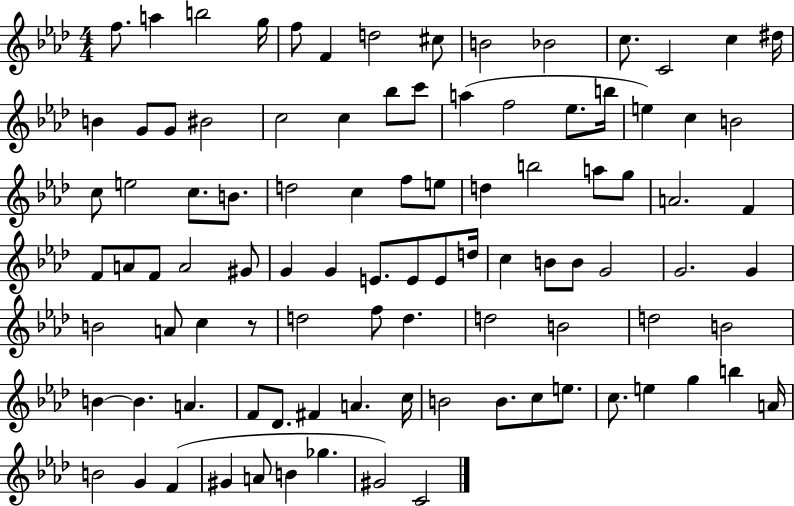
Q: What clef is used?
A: treble